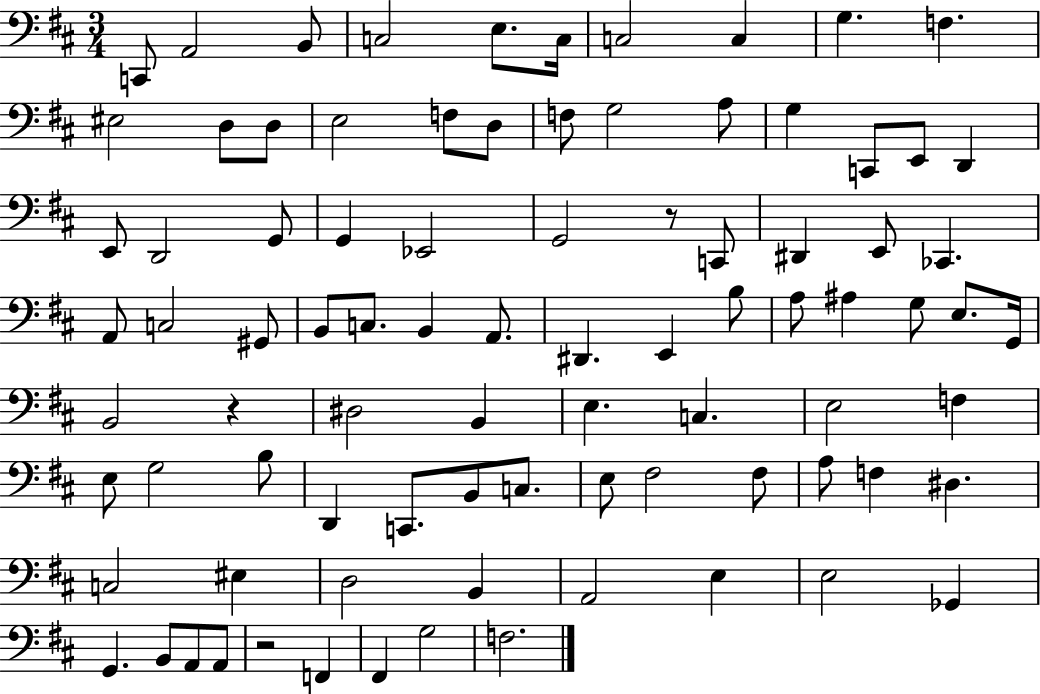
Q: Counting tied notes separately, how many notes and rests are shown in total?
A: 87